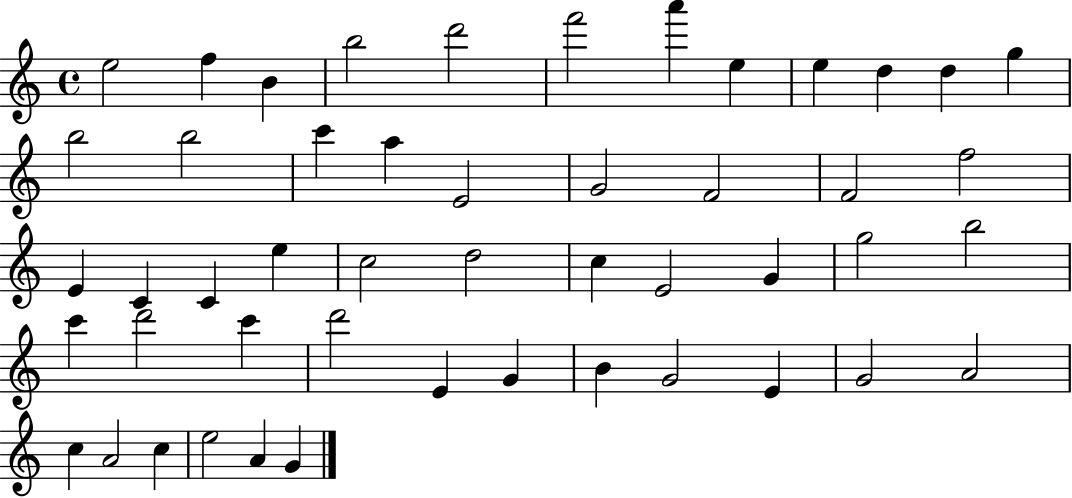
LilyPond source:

{
  \clef treble
  \time 4/4
  \defaultTimeSignature
  \key c \major
  e''2 f''4 b'4 | b''2 d'''2 | f'''2 a'''4 e''4 | e''4 d''4 d''4 g''4 | \break b''2 b''2 | c'''4 a''4 e'2 | g'2 f'2 | f'2 f''2 | \break e'4 c'4 c'4 e''4 | c''2 d''2 | c''4 e'2 g'4 | g''2 b''2 | \break c'''4 d'''2 c'''4 | d'''2 e'4 g'4 | b'4 g'2 e'4 | g'2 a'2 | \break c''4 a'2 c''4 | e''2 a'4 g'4 | \bar "|."
}